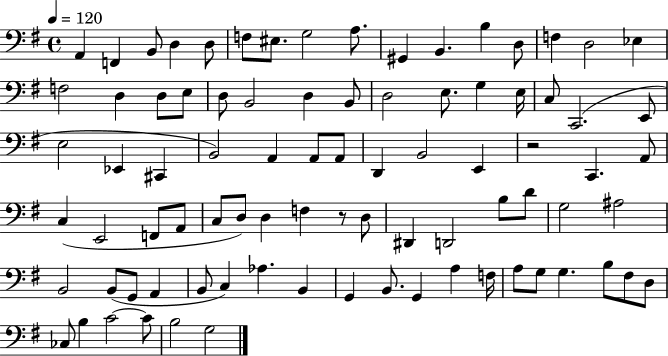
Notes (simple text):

A2/q F2/q B2/e D3/q D3/e F3/e E#3/e. G3/h A3/e. G#2/q B2/q. B3/q D3/e F3/q D3/h Eb3/q F3/h D3/q D3/e E3/e D3/e B2/h D3/q B2/e D3/h E3/e. G3/q E3/s C3/e C2/h. E2/e E3/h Eb2/q C#2/q B2/h A2/q A2/e A2/e D2/q B2/h E2/q R/h C2/q. A2/e C3/q E2/h F2/e A2/e C3/e D3/e D3/q F3/q R/e D3/e D#2/q D2/h B3/e D4/e G3/h A#3/h B2/h B2/e G2/e A2/q B2/e C3/q Ab3/q. B2/q G2/q B2/e. G2/q A3/q F3/s A3/e G3/e G3/q. B3/e F#3/e D3/e Cb3/e B3/q C4/h C4/e B3/h G3/h